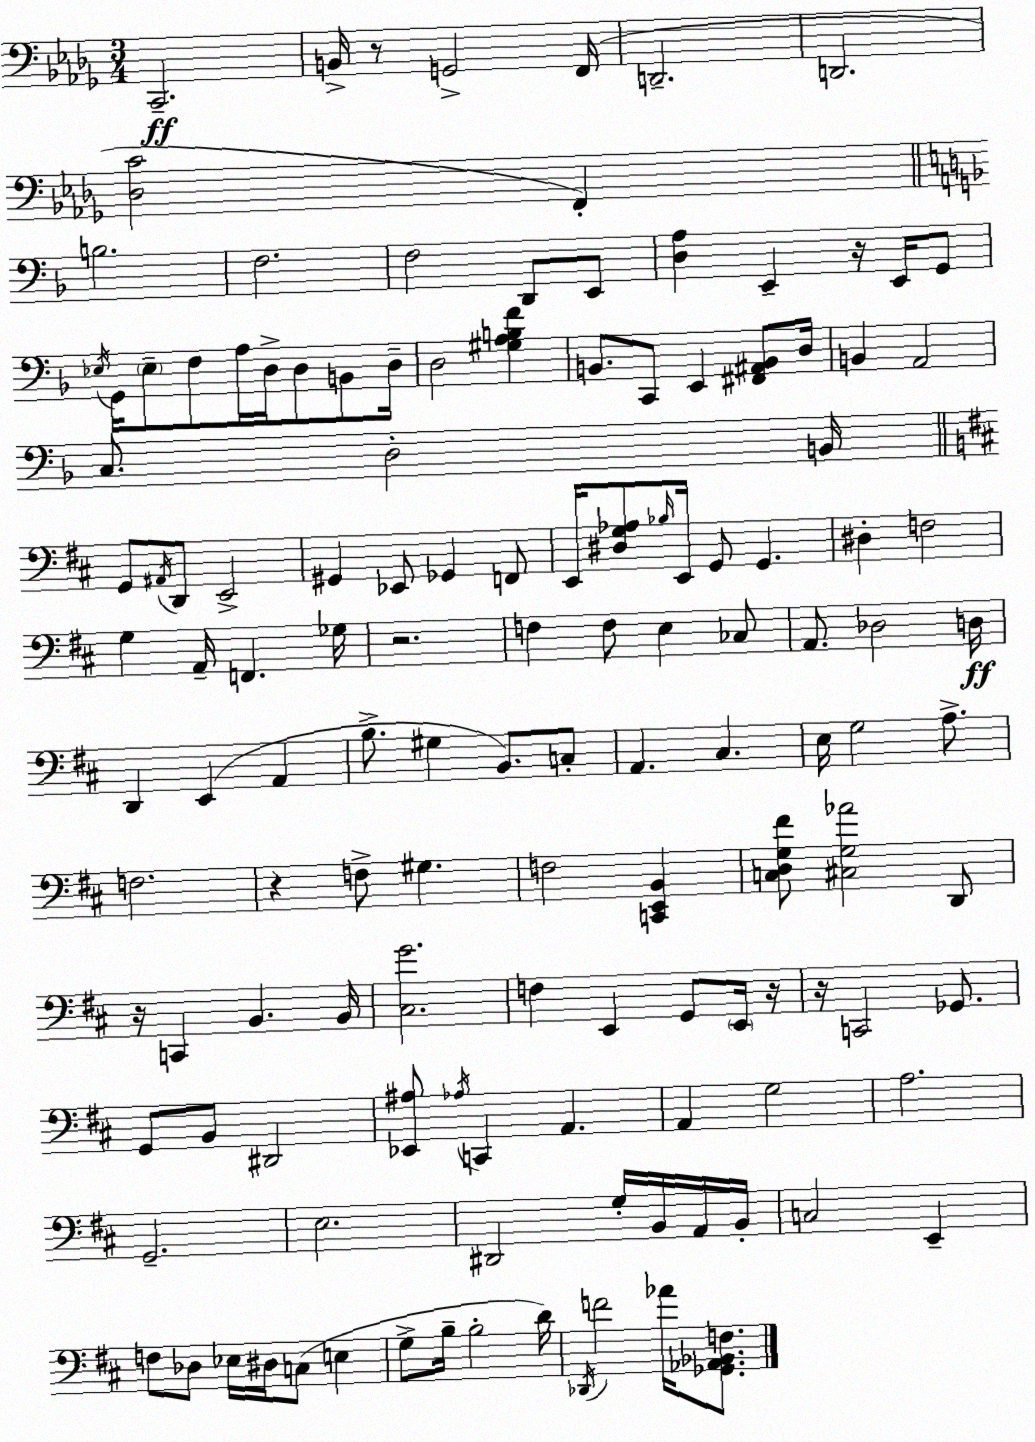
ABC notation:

X:1
T:
M:3/4
L:1/8
K:Bbm clef=bass
!ff!!tenuto!C,,6 | !accent!=B,,/2 z !accent!=G,,4 (F,,/2 | !tenuto!=D,,6 | =D,,6 |
[D,C]4 .F,,2) ||
K:Dm clef=bass
=B,6 | F,6 | F,4 D,, E,, | [D,A,]2 !tenuto!E,,2 z/2 E,,/2 G,, |
{/_E,/2} G,,/2 !tenuto!_E, F, A,/2 !accent!D,/2 D, =B,, !tenuto!D,/2 | D,4 [^G,A,=B,F]2 | =B,,3/2 C,, E,,2 [^F,,^A,,=B,,] D,/2 | =B,,2 A,,4 |
C,3/2 .D,4 =B,,/2 ||
K:D clef=bass
G,, {/^A,,/2} D,, !accent!E,,4 | ^G,,2 _E,, _G,,2 =F,, | E,,/2 [^D,G,_A,] {_B,/2} E,,/2 G,, G,,3 | .^D,2 =F,4 |
G,2 !tenuto!A,,/2 =F,,3 _G,/2 | z6 | =F,2 =F, E,2 _C, | A,,3/2 _D,4 !ff!=D,/2 |
D,,2 (E,,2 A,,2 | !accent!B,3/2 ^G,2 B,,3/2) .=C, | A,,3 C,3 | E,/2 G,4 !accent!A,3/2 |
=F,6 | z2 !accent!=F, ^G,3 | =F,4 [=C,,E,,B,,]2 | [=C,D,G,F] [^C,G,_A]4 D,, |
z/2 =C,,2 B,,3 B,,/2 | [C,G]6 | =F,2 E,,2 G,, E,,/2 z/2 | z/2 =C,,4 _G,,3/2 |
G,, B,, ^D,,4 | [_E,,^A,] {/_A,/2} =C,,2 =A,,3 | A,,2 G,4 | A,6 |
!tenuto!G,,6 | E,6 | ^D,,4 .G,/2 B,,/2 A,,/2 .B,,/2 | =C,4 !tenuto!E,,2 |
=F, _D, _E,/2 ^D,/2 (=C, =E,2 | !accent!G, !tenuto!B,/2 .B,4 D/2) | {/_D,,/2} =F4 _A/2 [_G,,_A,,_B,,=F,]3/2 |]